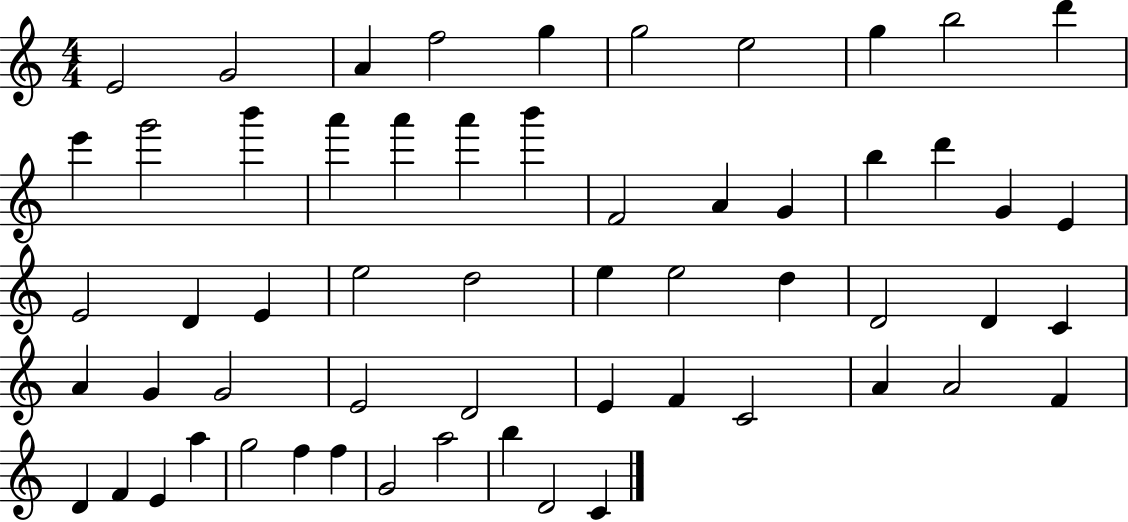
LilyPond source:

{
  \clef treble
  \numericTimeSignature
  \time 4/4
  \key c \major
  e'2 g'2 | a'4 f''2 g''4 | g''2 e''2 | g''4 b''2 d'''4 | \break e'''4 g'''2 b'''4 | a'''4 a'''4 a'''4 b'''4 | f'2 a'4 g'4 | b''4 d'''4 g'4 e'4 | \break e'2 d'4 e'4 | e''2 d''2 | e''4 e''2 d''4 | d'2 d'4 c'4 | \break a'4 g'4 g'2 | e'2 d'2 | e'4 f'4 c'2 | a'4 a'2 f'4 | \break d'4 f'4 e'4 a''4 | g''2 f''4 f''4 | g'2 a''2 | b''4 d'2 c'4 | \break \bar "|."
}